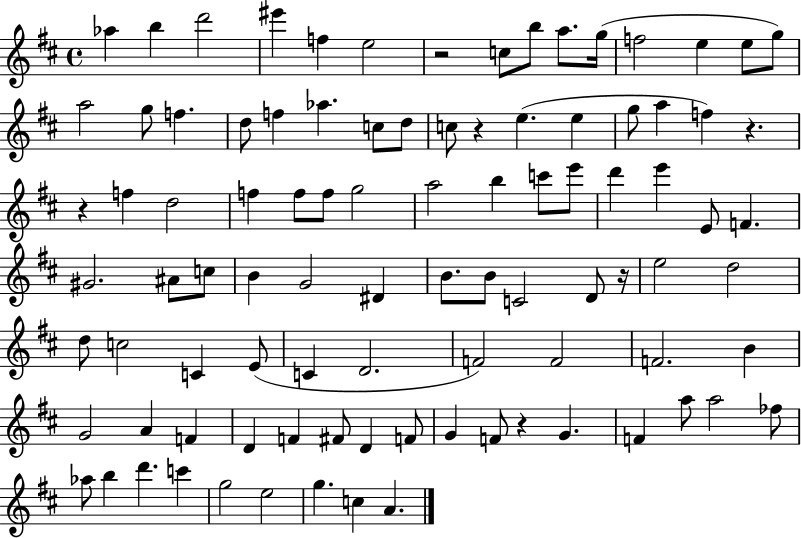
{
  \clef treble
  \time 4/4
  \defaultTimeSignature
  \key d \major
  aes''4 b''4 d'''2 | eis'''4 f''4 e''2 | r2 c''8 b''8 a''8. g''16( | f''2 e''4 e''8 g''8) | \break a''2 g''8 f''4. | d''8 f''4 aes''4. c''8 d''8 | c''8 r4 e''4.( e''4 | g''8 a''4 f''4) r4. | \break r4 f''4 d''2 | f''4 f''8 f''8 g''2 | a''2 b''4 c'''8 e'''8 | d'''4 e'''4 e'8 f'4. | \break gis'2. ais'8 c''8 | b'4 g'2 dis'4 | b'8. b'8 c'2 d'8 r16 | e''2 d''2 | \break d''8 c''2 c'4 e'8( | c'4 d'2. | f'2) f'2 | f'2. b'4 | \break g'2 a'4 f'4 | d'4 f'4 fis'8 d'4 f'8 | g'4 f'8 r4 g'4. | f'4 a''8 a''2 fes''8 | \break aes''8 b''4 d'''4. c'''4 | g''2 e''2 | g''4. c''4 a'4. | \bar "|."
}